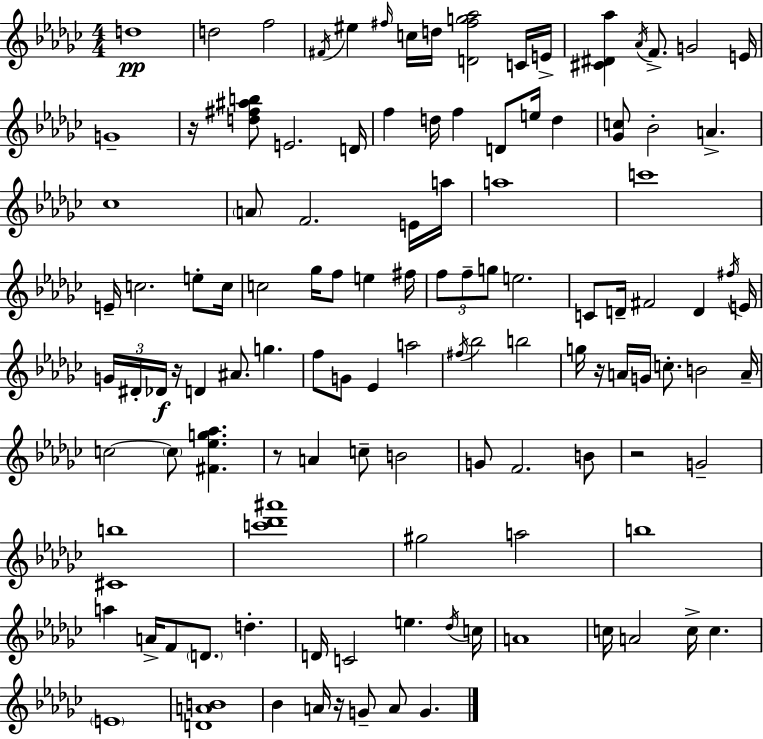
D5/w D5/h F5/h {F#4/s} E#5/q {F#5/s} C5/s D5/s [D4,F#5,G5,Ab5]/h C4/s E4/s [C#4,D#4,Ab5]/q {Ab4/s} F4/e. G4/h E4/s G4/w R/s [D5,F#5,A#5,B5]/e E4/h. D4/s F5/q D5/s F5/q D4/e E5/s D5/q [Gb4,C5]/e Bb4/h A4/q. Cb5/w A4/e F4/h. E4/s A5/s A5/w C6/w E4/s C5/h. E5/e C5/s C5/h Gb5/s F5/e E5/q F#5/s 3(F5/e F5/e G5/e) E5/h. C4/e D4/s F#4/h D4/q {F#5/s} E4/s 3(G4/s D#4/s Db4/s) R/s D4/q A#4/e. G5/q. F5/e G4/e Eb4/q A5/h {F#5/s} Bb5/h B5/h G5/s R/s A4/s G4/s C5/e. B4/h A4/s C5/h C5/e [F#4,Eb5,G5,Ab5]/q. R/e A4/q C5/e B4/h G4/e F4/h. B4/e R/h G4/h [C#4,B5]/w [C6,Db6,A#6]/w G#5/h A5/h B5/w A5/q A4/s F4/e D4/e. D5/q. D4/s C4/h E5/q. {Db5/s} C5/s A4/w C5/s A4/h C5/s C5/q. E4/w [D4,A4,B4]/w Bb4/q A4/s R/s G4/e A4/e G4/q.